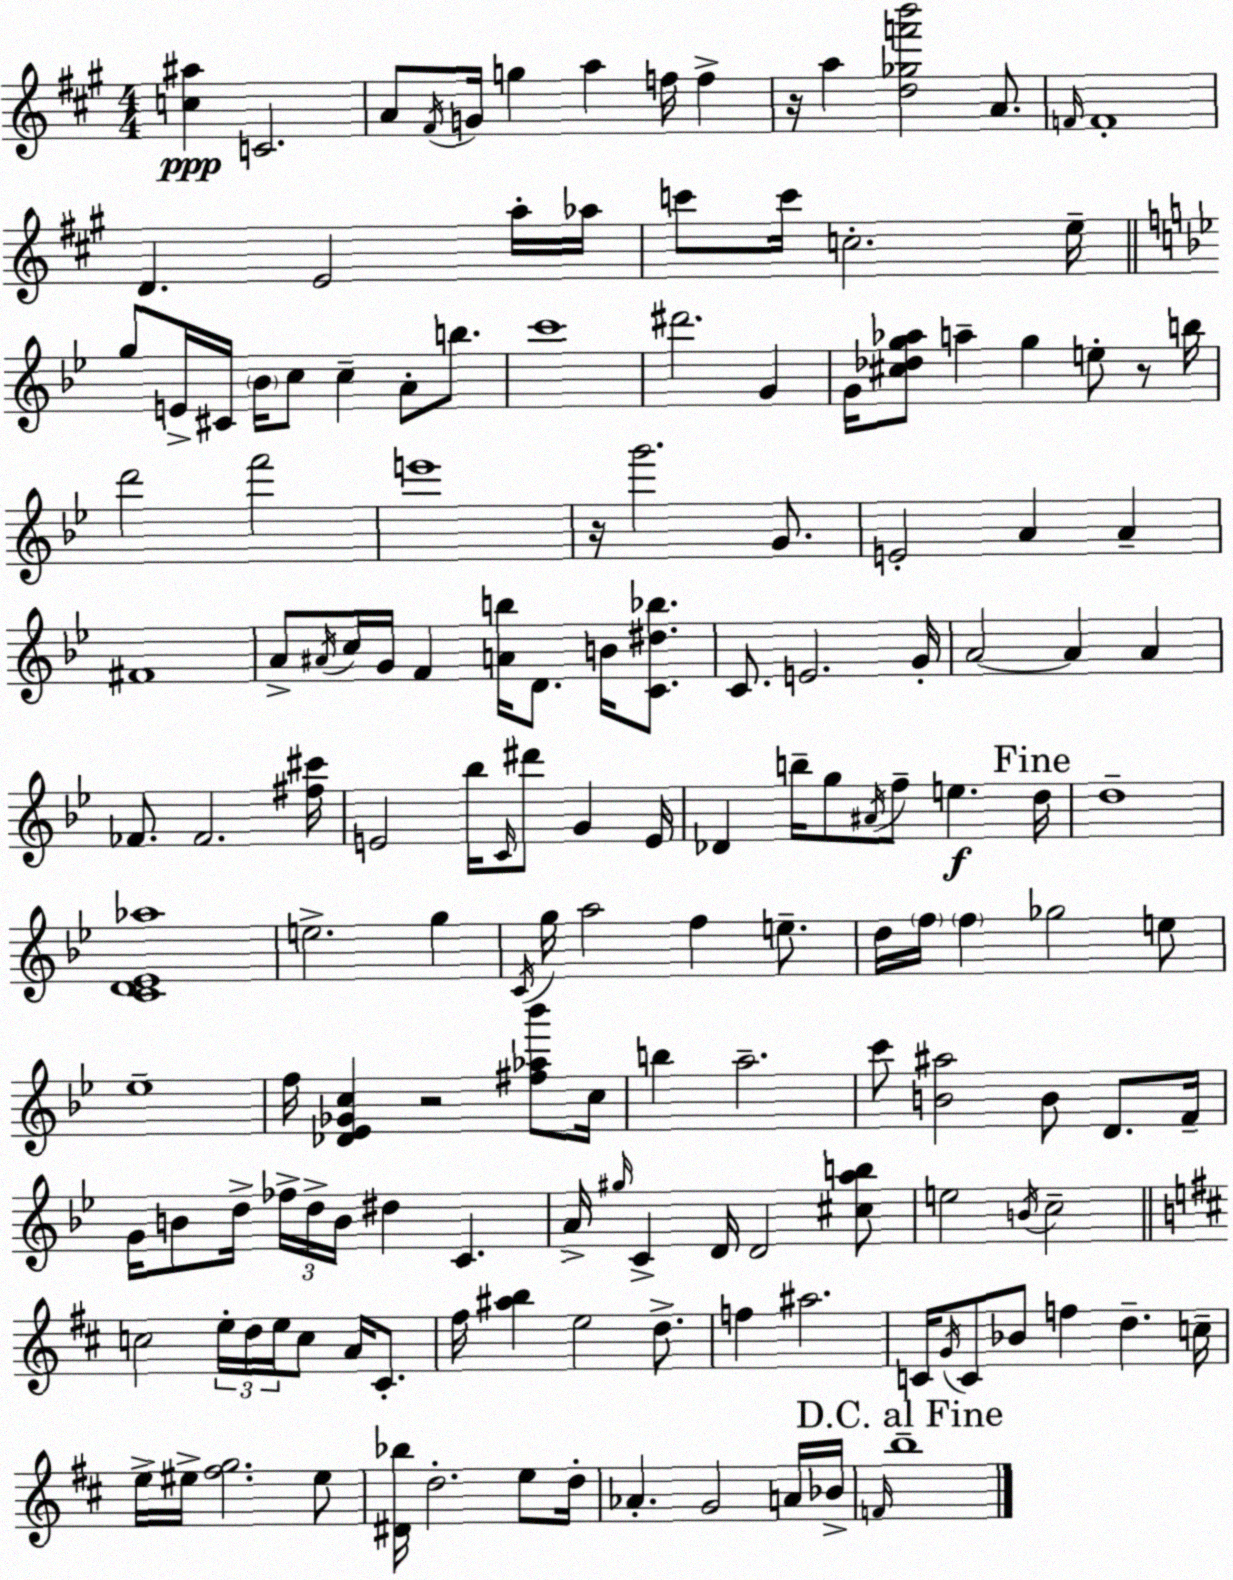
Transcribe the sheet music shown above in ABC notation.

X:1
T:
M:4/4
L:1/8
K:A
!ppp![=c^a]2 =C6 | A {/F/2} =G/2 =g2 a2 =f/2 !accent!=f2 | z/2 a2 [d_g=f'b']4 A3/2 | {=F/2} .=F8 |
D3 E4 .a/2 _a/2 | =c' =c'/2 .=c6 !tenuto!e/2 ||
K:Bb
g !accent!=E/2 ^C/2 B/2 =c !tenuto!=c2 .A =b3/2 | c'8 | ^d'6 G2 | G/2 [^c_dg_a] !tenuto!=a2 g2 .=e z =b/2 |
d'4 f'4 | =e'8 | z/2 g'6 G3/2 | .=E4 A2 !tenuto!A2 |
^F8 | !accent!A {/^A/2} c/2 G/2 F2 [=A=b]/2 D3/2 =B/2 [C^d_b]3/2 | C3/2 =E6 .G/2 | A4- A2 A2 |
_F3/2 _F6 [^f^c']/2 | =E4 b/2 {C/2} ^d' G2 =E/2 | _D2 !tenuto!=b/2 g {/^A/2} !tenuto!f !f!=e3 =d/2 "^Fine"| !tenuto!d8 |
[CDE_a]8 | !accent!=e6 g2 | {/C/2} g/2 a4 f2 !tenuto!=e3/2 | d/2 f/2 f2 _g4 =e |
!tenuto!e8 | f/2 [_DE_Gc]2 z4 [^f_ab'] c/2 | =b2 !tenuto!a6 | c' [=B^a]4 =B D3/2 !tenuto!F/2 |
G/2 =B !accent!d/2 (3!accent!_f/2 !accent!d/2 =B/2 ^d2 C3 | !accent!A/2 {^g/2} !accent!C2 D/2 D4 [^ca=b] | =e4 {/=B/2} !tenuto!c4 ||
K:D
=c4 (3.e/2 d/2 e/2 =c A/2 .^C3/2 | f/2 [^ab]2 e4 !accent!d3/2 | =f2 ^a6 | =C/2 {/G/2} =C _B =f2 !tenuto!d3 !tenuto!=c/2 |
!accent!e/2 !accent!^e/2 [fg]6 ^e | [^D_b]/2 .=d6 e .=d/2 | ._A3 G4 =A/2 !accent!_B/2 | {=F/2} !tenuto!b8 "^D.C. al Fine"|]